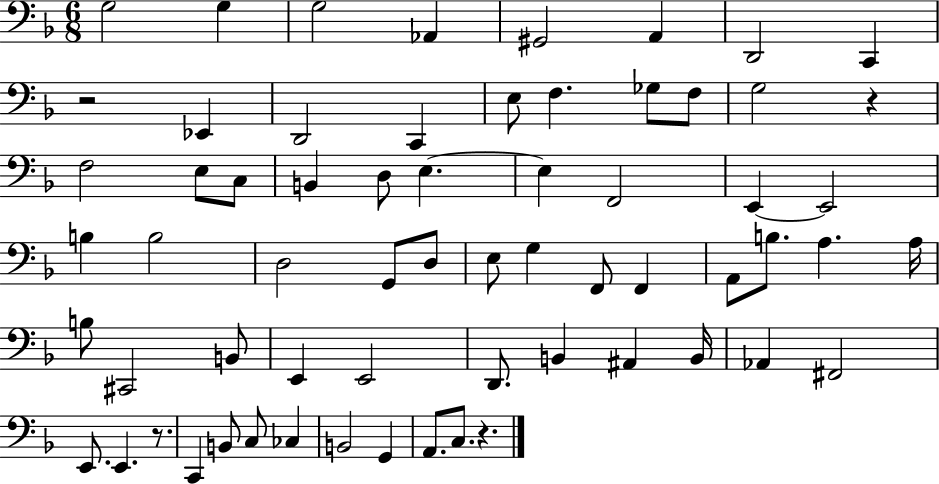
{
  \clef bass
  \numericTimeSignature
  \time 6/8
  \key f \major
  g2 g4 | g2 aes,4 | gis,2 a,4 | d,2 c,4 | \break r2 ees,4 | d,2 c,4 | e8 f4. ges8 f8 | g2 r4 | \break f2 e8 c8 | b,4 d8 e4.~ | e4 f,2 | e,4~ e,2 | \break b4 b2 | d2 g,8 d8 | e8 g4 f,8 f,4 | a,8 b8. a4. a16 | \break b8 cis,2 b,8 | e,4 e,2 | d,8. b,4 ais,4 b,16 | aes,4 fis,2 | \break e,8. e,4. r8. | c,4 b,8 c8 ces4 | b,2 g,4 | a,8. c8. r4. | \break \bar "|."
}